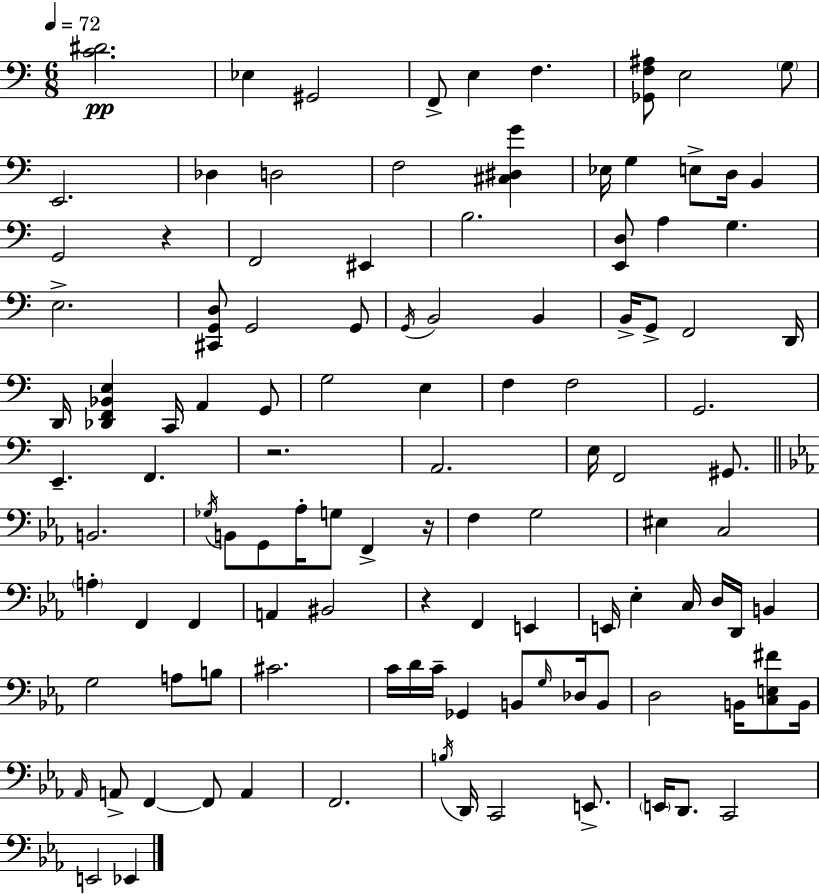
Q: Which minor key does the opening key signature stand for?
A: A minor